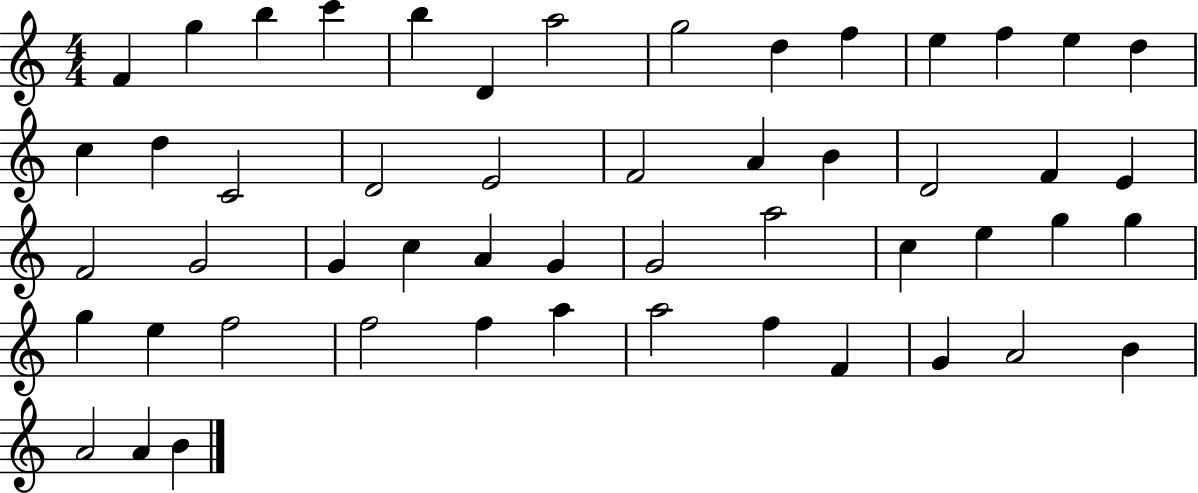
{
  \clef treble
  \numericTimeSignature
  \time 4/4
  \key c \major
  f'4 g''4 b''4 c'''4 | b''4 d'4 a''2 | g''2 d''4 f''4 | e''4 f''4 e''4 d''4 | \break c''4 d''4 c'2 | d'2 e'2 | f'2 a'4 b'4 | d'2 f'4 e'4 | \break f'2 g'2 | g'4 c''4 a'4 g'4 | g'2 a''2 | c''4 e''4 g''4 g''4 | \break g''4 e''4 f''2 | f''2 f''4 a''4 | a''2 f''4 f'4 | g'4 a'2 b'4 | \break a'2 a'4 b'4 | \bar "|."
}